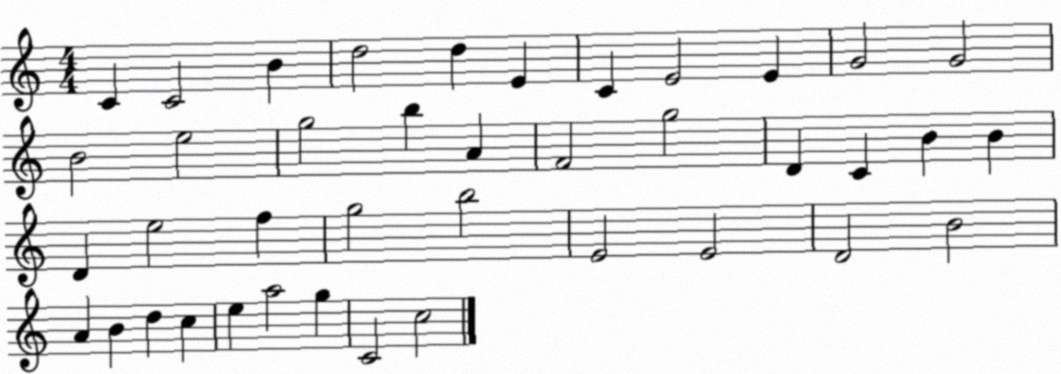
X:1
T:
M:4/4
L:1/8
K:C
C2 C4 B2 | d4 d2 E2 | C2 E4 E2 | G4 G4 |
B4 e4 | g4 b2 A2 | F4 g4 | D2 C2 B2 B2 |
D2 e4 f2 | g4 b4 | E4 E4 | D4 B4 |
A2 B2 d2 c2 | e2 a4 g2 | C4 c4 |]